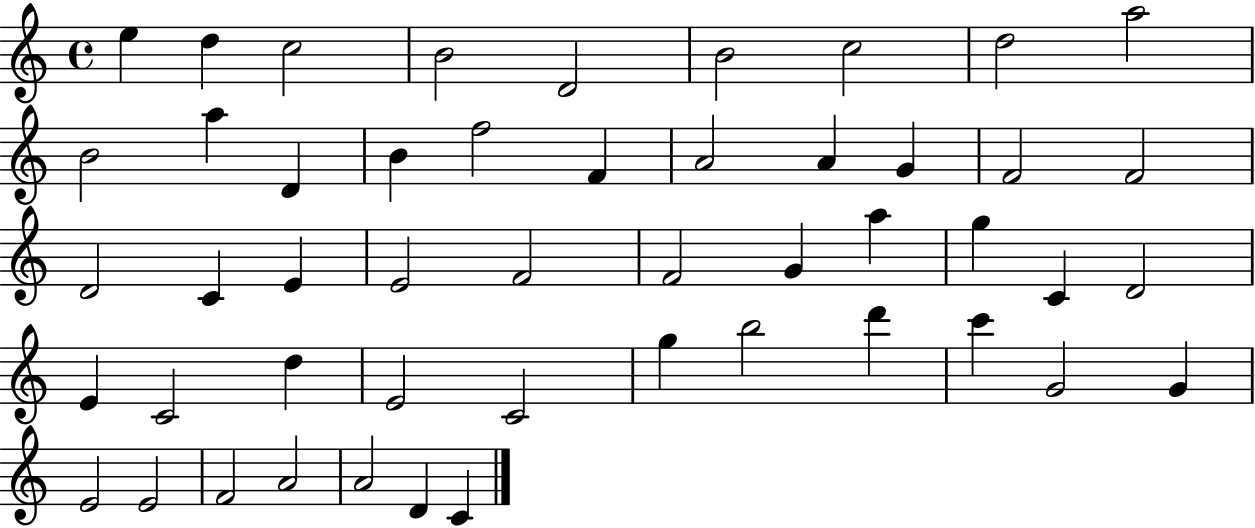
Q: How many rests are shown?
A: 0